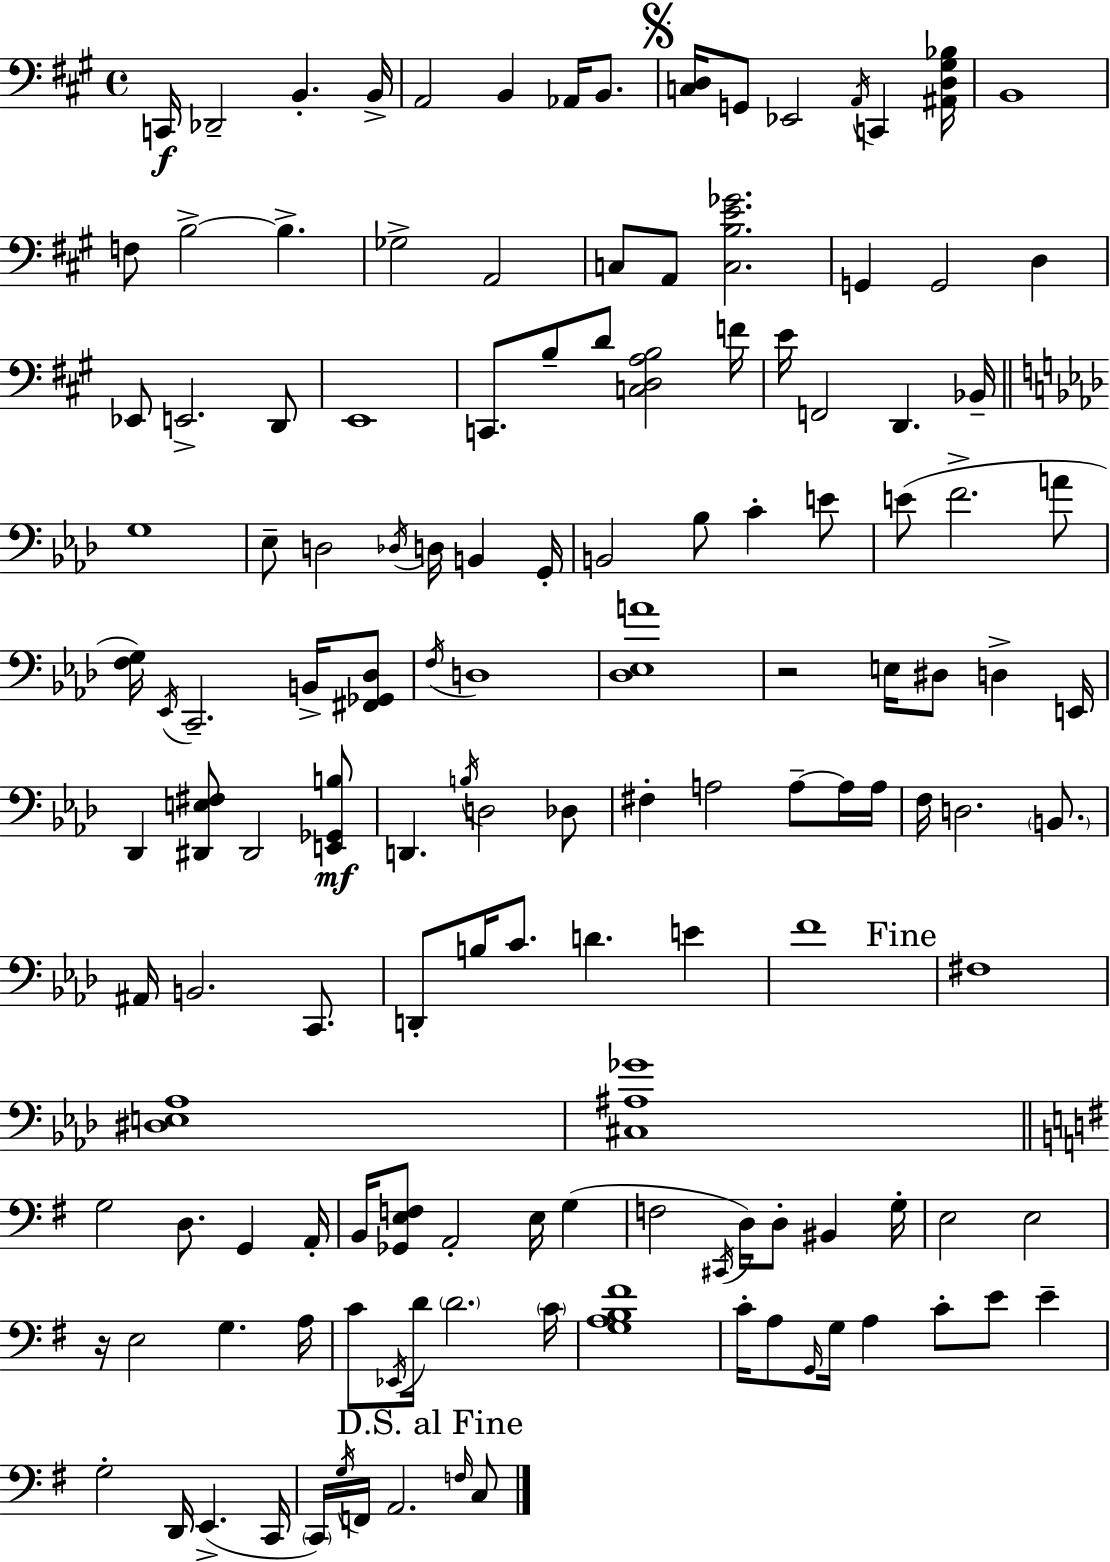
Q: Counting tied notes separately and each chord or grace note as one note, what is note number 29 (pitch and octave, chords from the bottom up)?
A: D2